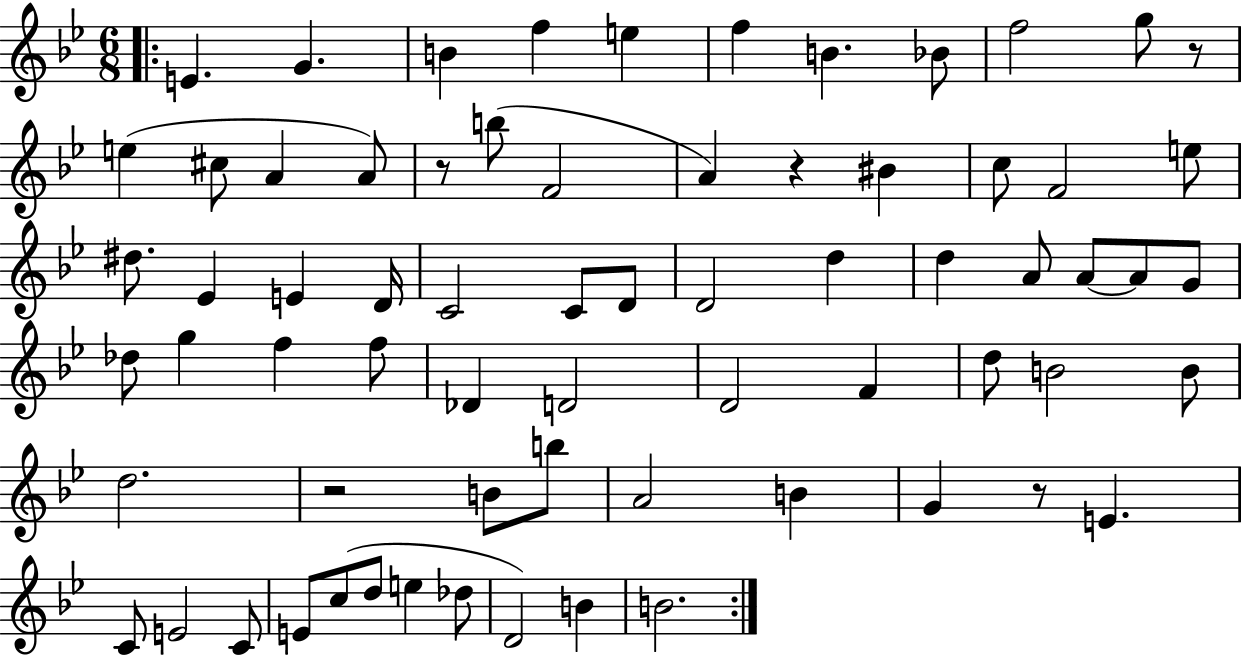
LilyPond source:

{
  \clef treble
  \numericTimeSignature
  \time 6/8
  \key bes \major
  \repeat volta 2 { \bar ".|:" e'4. g'4. | b'4 f''4 e''4 | f''4 b'4. bes'8 | f''2 g''8 r8 | \break e''4( cis''8 a'4 a'8) | r8 b''8( f'2 | a'4) r4 bis'4 | c''8 f'2 e''8 | \break dis''8. ees'4 e'4 d'16 | c'2 c'8 d'8 | d'2 d''4 | d''4 a'8 a'8~ a'8 g'8 | \break des''8 g''4 f''4 f''8 | des'4 d'2 | d'2 f'4 | d''8 b'2 b'8 | \break d''2. | r2 b'8 b''8 | a'2 b'4 | g'4 r8 e'4. | \break c'8 e'2 c'8 | e'8 c''8( d''8 e''4 des''8 | d'2) b'4 | b'2. | \break }
}